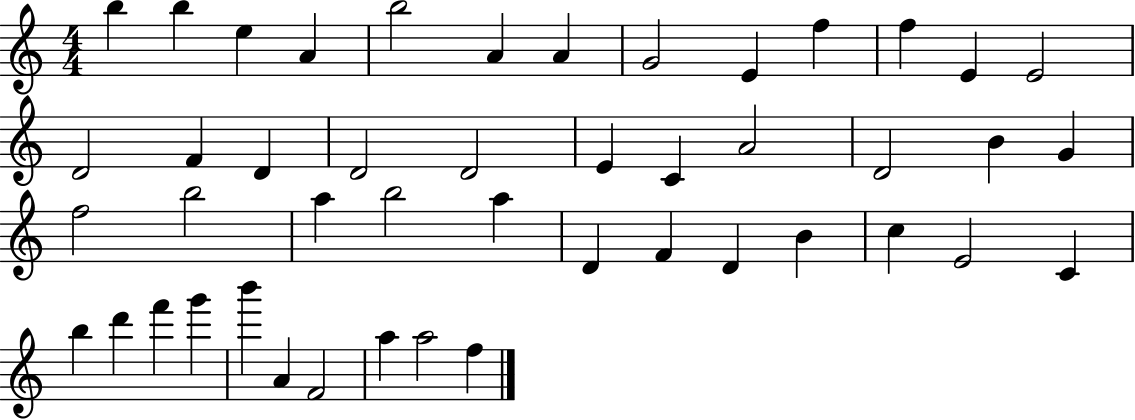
X:1
T:
M:4/4
L:1/8
K:C
b2 b2 e2 A2 | b4 A2 A2 | G4 E2 f2 | f2 E2 E4 |
D4 F2 D2 | D4 D4 | E2 C2 A4 | D4 B2 G2 |
f4 b4 | a2 b4 a2 | D2 F2 D2 B2 | c2 E4 C2 |
b2 d'2 f'2 g'2 | b'2 A2 F4 | a2 a4 f2 |]